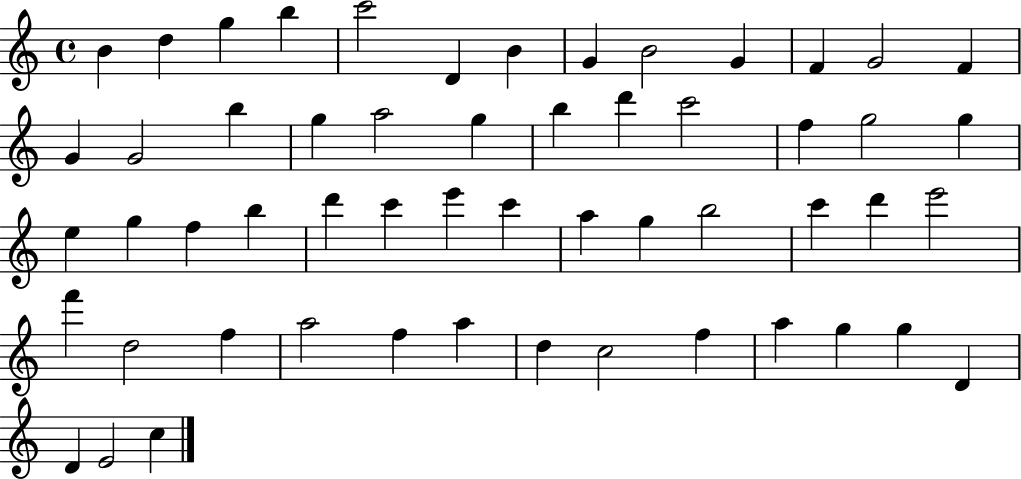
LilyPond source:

{
  \clef treble
  \time 4/4
  \defaultTimeSignature
  \key c \major
  b'4 d''4 g''4 b''4 | c'''2 d'4 b'4 | g'4 b'2 g'4 | f'4 g'2 f'4 | \break g'4 g'2 b''4 | g''4 a''2 g''4 | b''4 d'''4 c'''2 | f''4 g''2 g''4 | \break e''4 g''4 f''4 b''4 | d'''4 c'''4 e'''4 c'''4 | a''4 g''4 b''2 | c'''4 d'''4 e'''2 | \break f'''4 d''2 f''4 | a''2 f''4 a''4 | d''4 c''2 f''4 | a''4 g''4 g''4 d'4 | \break d'4 e'2 c''4 | \bar "|."
}